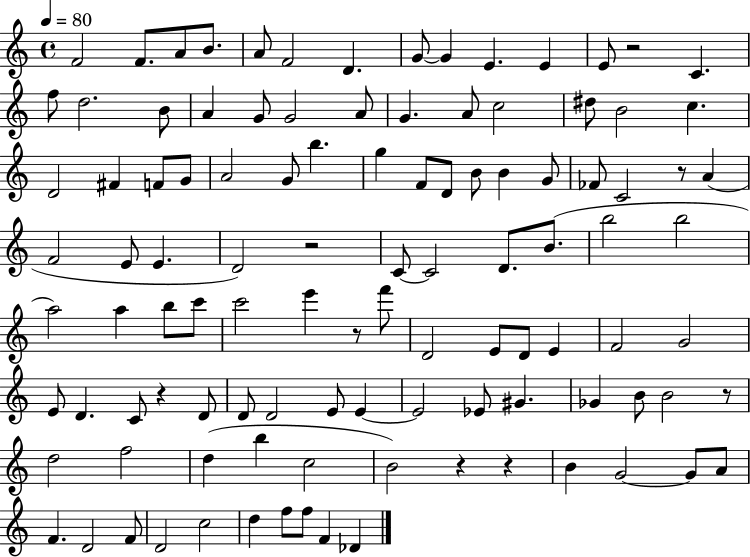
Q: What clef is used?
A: treble